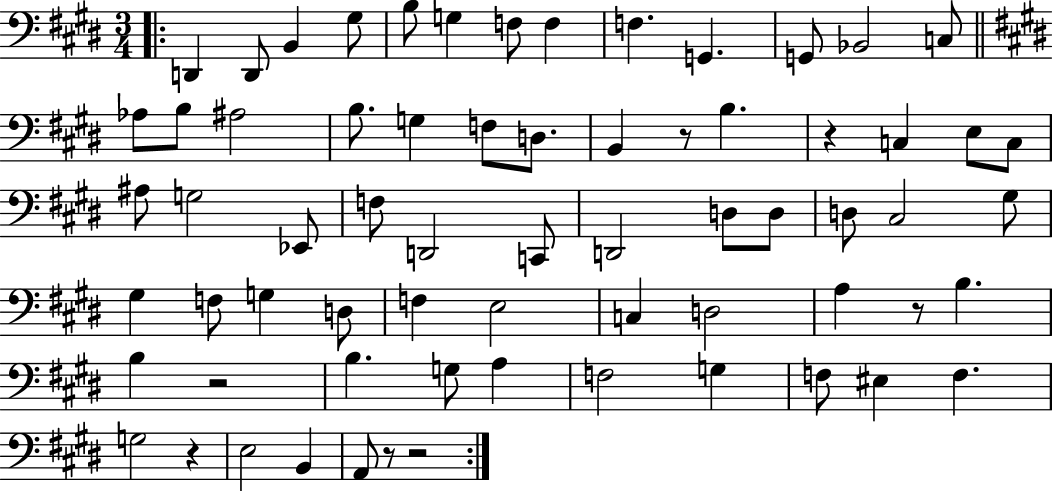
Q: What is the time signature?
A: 3/4